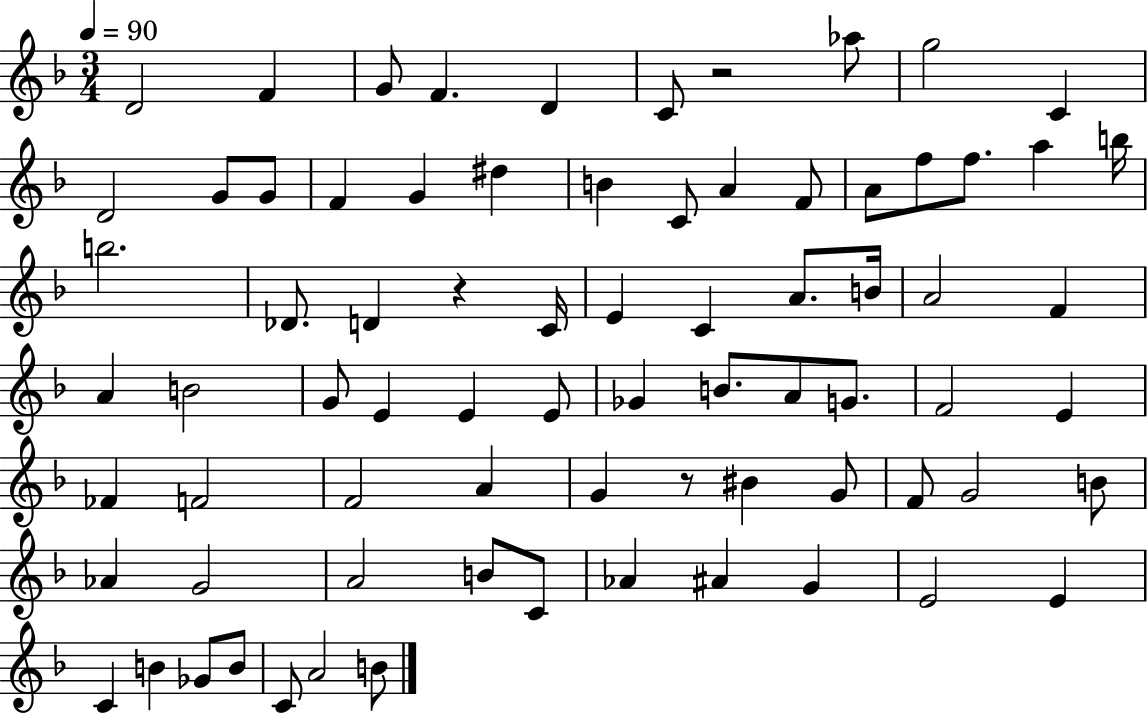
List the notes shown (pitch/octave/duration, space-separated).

D4/h F4/q G4/e F4/q. D4/q C4/e R/h Ab5/e G5/h C4/q D4/h G4/e G4/e F4/q G4/q D#5/q B4/q C4/e A4/q F4/e A4/e F5/e F5/e. A5/q B5/s B5/h. Db4/e. D4/q R/q C4/s E4/q C4/q A4/e. B4/s A4/h F4/q A4/q B4/h G4/e E4/q E4/q E4/e Gb4/q B4/e. A4/e G4/e. F4/h E4/q Fb4/q F4/h F4/h A4/q G4/q R/e B#4/q G4/e F4/e G4/h B4/e Ab4/q G4/h A4/h B4/e C4/e Ab4/q A#4/q G4/q E4/h E4/q C4/q B4/q Gb4/e B4/e C4/e A4/h B4/e